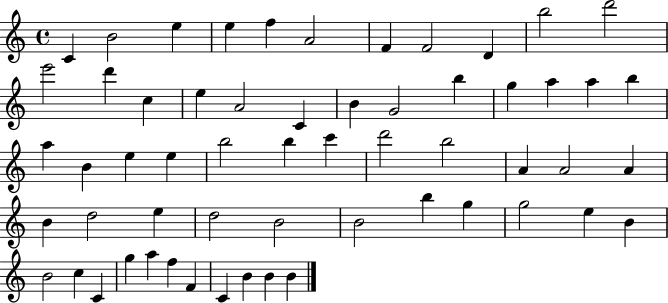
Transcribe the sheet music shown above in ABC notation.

X:1
T:
M:C
L:1/8
K:C
C2 B4 e2 | e2 f2 A4 | F2 F4 D2 | b4 d'4 |
e'4 d'2 c2 | e2 A4 C2 | B2 G4 b2 | g2 a2 a2 b2 |
a2 B2 e2 e2 | b4 b2 c'2 | d'4 b4 | A2 A4 A2 |
B2 d4 e2 | d4 B4 | B4 b2 g2 | g4 e2 B2 |
B4 c2 C2 | g2 a2 f2 F2 | C2 B2 B2 B2 |]